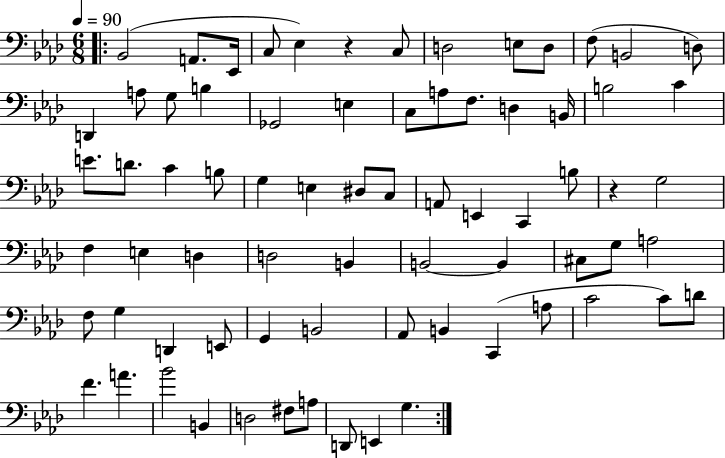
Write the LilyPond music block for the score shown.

{
  \clef bass
  \numericTimeSignature
  \time 6/8
  \key aes \major
  \tempo 4 = 90
  \repeat volta 2 { \bar ".|:" bes,2( a,8. ees,16 | c8 ees4) r4 c8 | d2 e8 d8 | f8( b,2 d8) | \break d,4 a8 g8 b4 | ges,2 e4 | c8 a8 f8. d4 b,16 | b2 c'4 | \break e'8. d'8. c'4 b8 | g4 e4 dis8 c8 | a,8 e,4 c,4 b8 | r4 g2 | \break f4 e4 d4 | d2 b,4 | b,2~ b,4 | cis8 g8 a2 | \break f8 g4 d,4 e,8 | g,4 b,2 | aes,8 b,4 c,4( a8 | c'2 c'8) d'8 | \break f'4. a'4. | bes'2 b,4 | d2 fis8 a8 | d,8 e,4 g4. | \break }
}